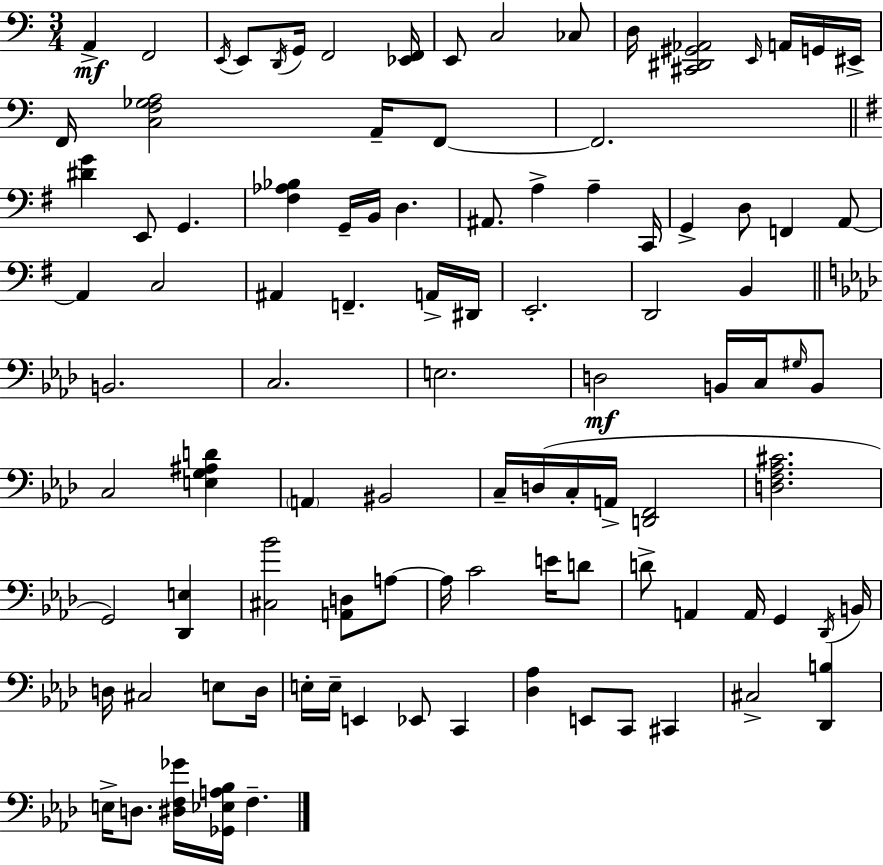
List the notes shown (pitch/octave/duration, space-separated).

A2/q F2/h {E2/s} E2/e {D2/s} G2/s F2/h [Eb2,F2]/s E2/e C3/h Cb3/e D3/s [C#2,D#2,G#2,Ab2]/h {E2/s} A2/s G2/s E#2/s F2/s [C3,F3,Gb3,A3]/h A2/s F2/e F2/h. [D#4,G4]/q E2/e G2/q. [F#3,Ab3,Bb3]/q G2/s B2/s D3/q. A#2/e. A3/q A3/q C2/s G2/q D3/e F2/q A2/e A2/q C3/h A#2/q F2/q. A2/s D#2/s E2/h. D2/h B2/q B2/h. C3/h. E3/h. D3/h B2/s C3/s {G#3/s} B2/e C3/h [E3,G3,A#3,D4]/q A2/q B#2/h C3/s D3/s C3/s A2/s [D2,F2]/h [D3,F3,Ab3,C#4]/h. G2/h [Db2,E3]/q [C#3,Bb4]/h [A2,D3]/e A3/e A3/s C4/h E4/s D4/e D4/e A2/q A2/s G2/q {Db2/s} B2/s D3/s C#3/h E3/e D3/s E3/s E3/s E2/q Eb2/e C2/q [Db3,Ab3]/q E2/e C2/e C#2/q C#3/h [Db2,B3]/q E3/s D3/e. [D#3,F3,Gb4]/s [Gb2,Eb3,A3,Bb3]/s F3/q.